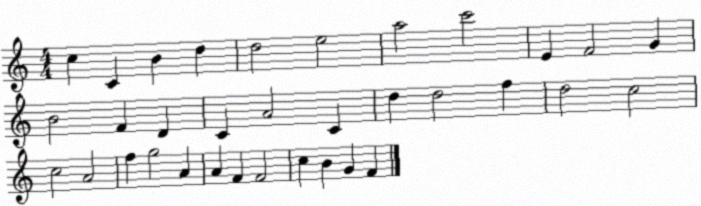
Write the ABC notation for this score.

X:1
T:
M:4/4
L:1/8
K:C
c2 C2 B2 d2 | d4 e4 | a4 c'4 | E2 F4 G2 |
B4 F2 D2 | C2 A4 C2 | d2 d4 f2 | d4 c4 |
c4 A4 | f2 g4 A2 | A2 F2 F4 | c2 B2 G2 F2 |]